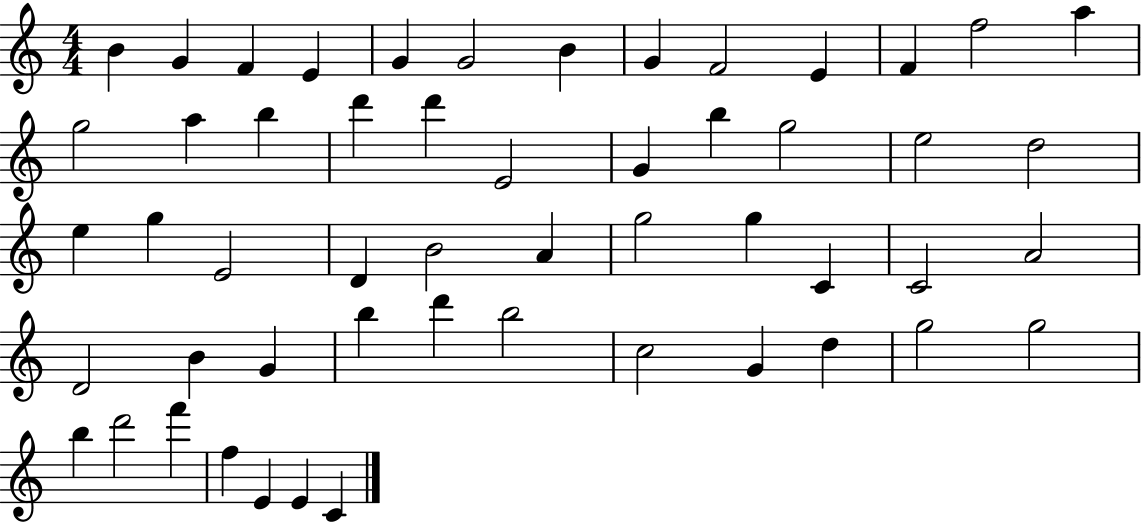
X:1
T:
M:4/4
L:1/8
K:C
B2 G2 F2 E2 | G2 G4 B2 | G2 F4 E2 | F2 f4 a2 |
g4 a2 b2 | d'2 d'2 E4 | G2 b2 g4 | e4 d4 |
e2 g2 E4 | D2 B4 A2 | g4 g2 C2 | C4 A4 |
D4 B2 G2 | b2 d'2 b4 | c4 G2 d2 | g4 g4 |
b2 d'4 f'2 | f2 E2 E2 C2 |]